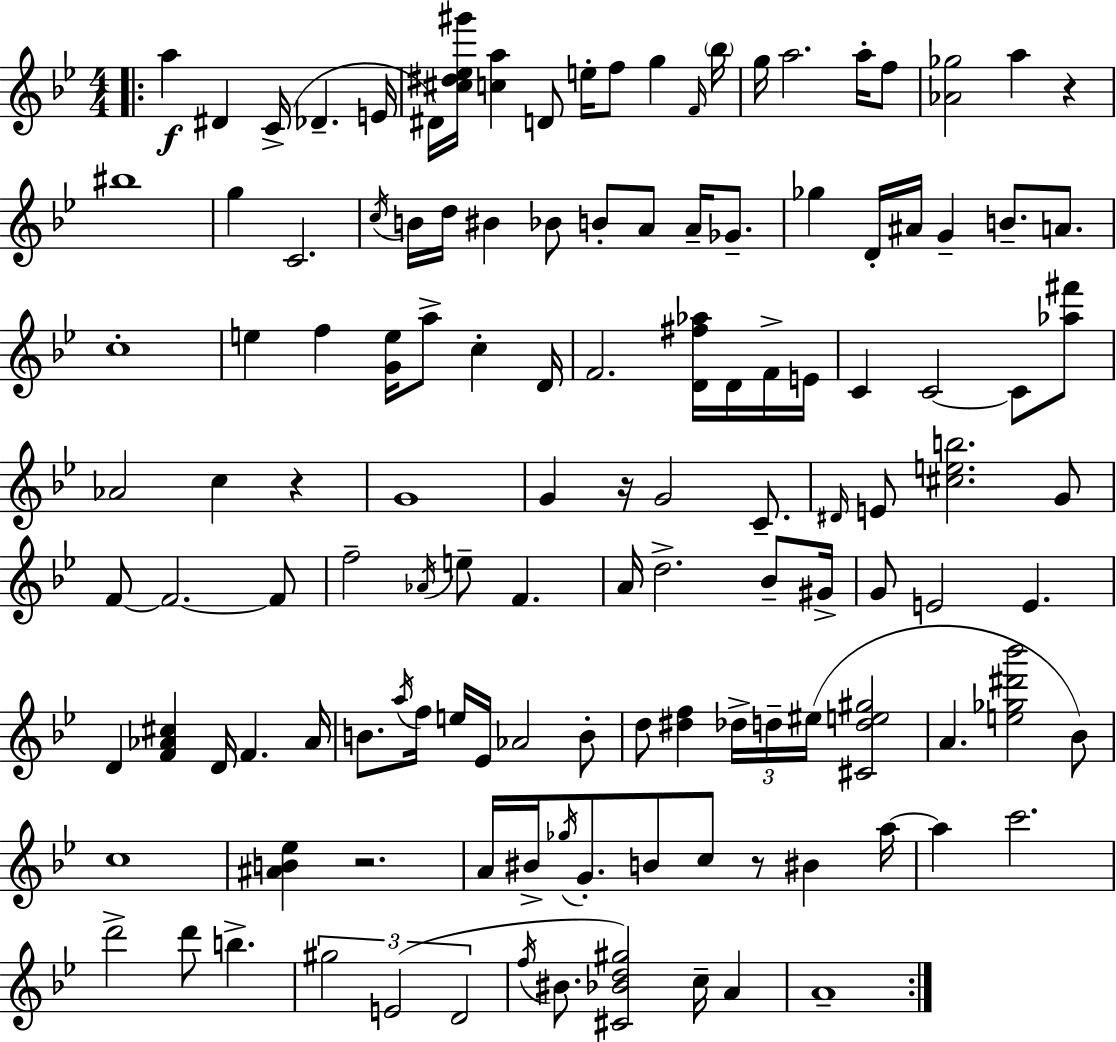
A5/q D#4/q C4/s Db4/q. E4/s D#4/s [C#5,D#5,Eb5,G#6]/s [C5,A5]/q D4/e E5/s F5/e G5/q {F4/s} Bb5/s G5/s A5/h. A5/s F5/e [Ab4,Gb5]/h A5/q R/q B#5/w G5/q C4/h. {C5/s} B4/s D5/s B#4/q Bb4/e B4/e A4/e A4/s Gb4/e. Gb5/q D4/s A#4/s G4/q B4/e. A4/e. C5/w E5/q F5/q [G4,E5]/s A5/e C5/q D4/s F4/h. [D4,F#5,Ab5]/s D4/s F4/s E4/s C4/q C4/h C4/e [Ab5,F#6]/e Ab4/h C5/q R/q G4/w G4/q R/s G4/h C4/e. {D#4/s} E4/e [C#5,E5,B5]/h. G4/e F4/e F4/h. F4/e F5/h {Ab4/s} E5/e F4/q. A4/s D5/h. Bb4/e G#4/s G4/e E4/h E4/q. D4/q [F4,Ab4,C#5]/q D4/s F4/q. Ab4/s B4/e. {A5/s} F5/s E5/s Eb4/s Ab4/h B4/e D5/e [D#5,F5]/q 3(Db5/s D5/s E#5/s) [C#4,D5,E5,G#5]/h A4/q. [E5,Gb5,D#6,Bb6]/h Bb4/e C5/w [A#4,B4,Eb5]/q R/h. A4/s B#4/s {Gb5/s} G4/e. B4/e C5/e R/e B#4/q A5/s A5/q C6/h. D6/h D6/e B5/q. 3(G#5/h E4/h D4/h) {F5/s} B#4/e. [C#4,Bb4,D5,G#5]/h C5/s A4/q A4/w